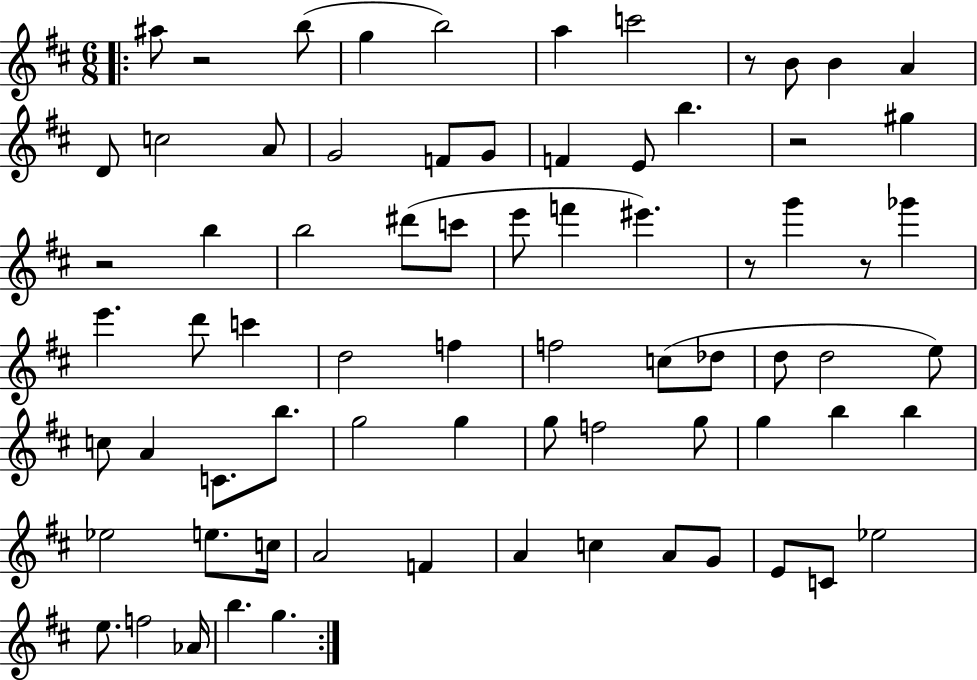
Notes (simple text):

A#5/e R/h B5/e G5/q B5/h A5/q C6/h R/e B4/e B4/q A4/q D4/e C5/h A4/e G4/h F4/e G4/e F4/q E4/e B5/q. R/h G#5/q R/h B5/q B5/h D#6/e C6/e E6/e F6/q E#6/q. R/e G6/q R/e Gb6/q E6/q. D6/e C6/q D5/h F5/q F5/h C5/e Db5/e D5/e D5/h E5/e C5/e A4/q C4/e. B5/e. G5/h G5/q G5/e F5/h G5/e G5/q B5/q B5/q Eb5/h E5/e. C5/s A4/h F4/q A4/q C5/q A4/e G4/e E4/e C4/e Eb5/h E5/e. F5/h Ab4/s B5/q. G5/q.